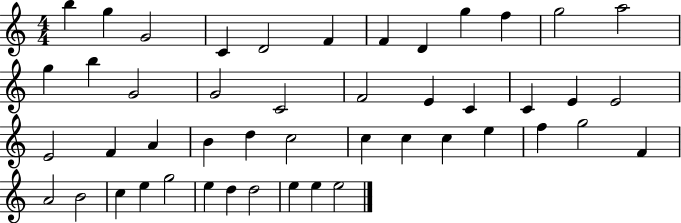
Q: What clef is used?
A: treble